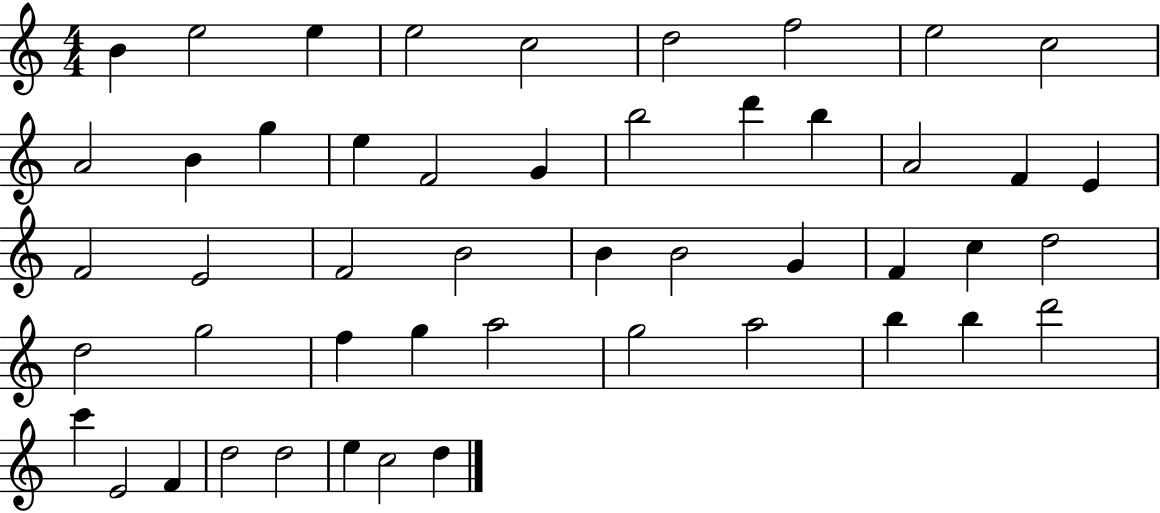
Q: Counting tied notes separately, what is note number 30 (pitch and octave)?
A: C5